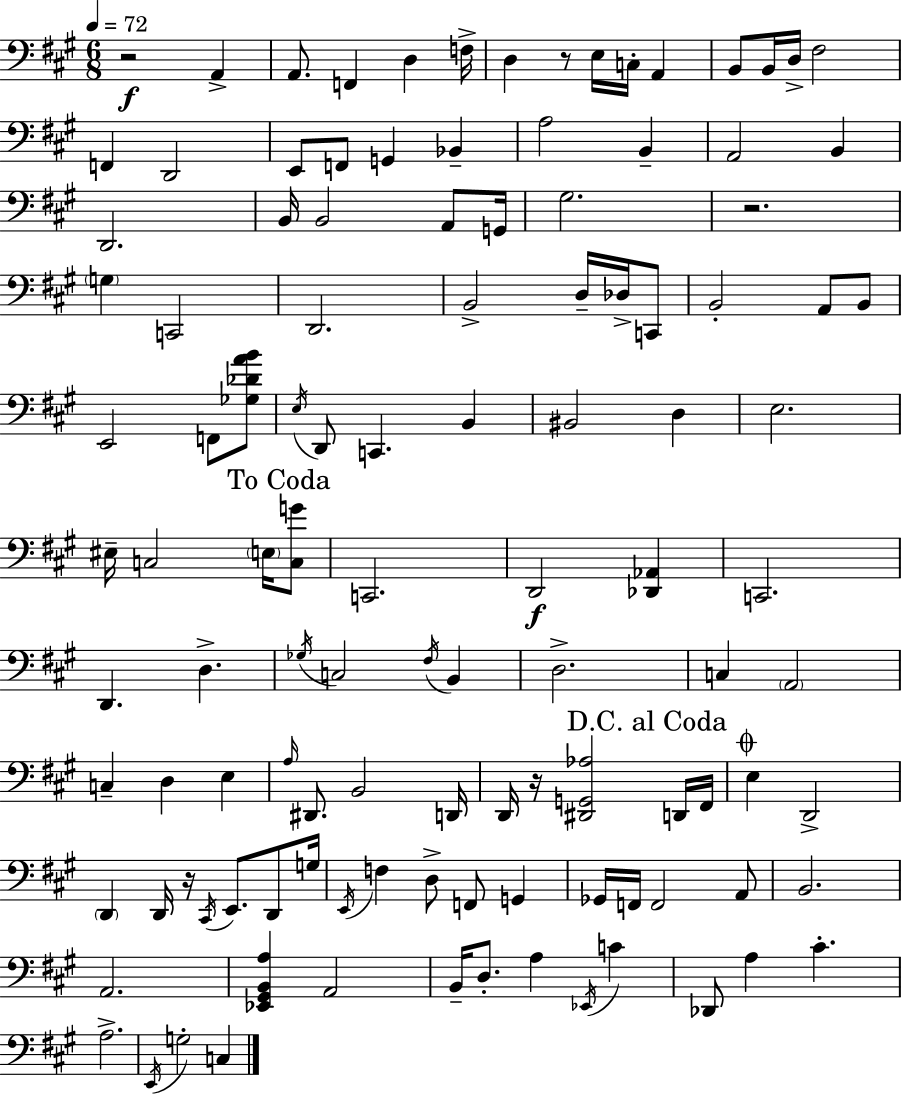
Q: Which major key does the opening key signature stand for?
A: A major